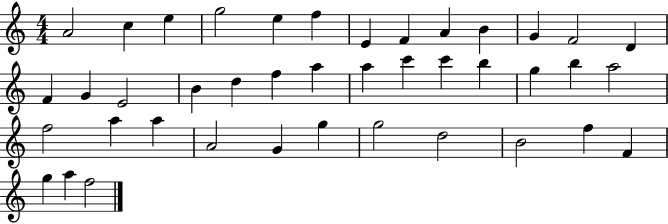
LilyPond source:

{
  \clef treble
  \numericTimeSignature
  \time 4/4
  \key c \major
  a'2 c''4 e''4 | g''2 e''4 f''4 | e'4 f'4 a'4 b'4 | g'4 f'2 d'4 | \break f'4 g'4 e'2 | b'4 d''4 f''4 a''4 | a''4 c'''4 c'''4 b''4 | g''4 b''4 a''2 | \break f''2 a''4 a''4 | a'2 g'4 g''4 | g''2 d''2 | b'2 f''4 f'4 | \break g''4 a''4 f''2 | \bar "|."
}